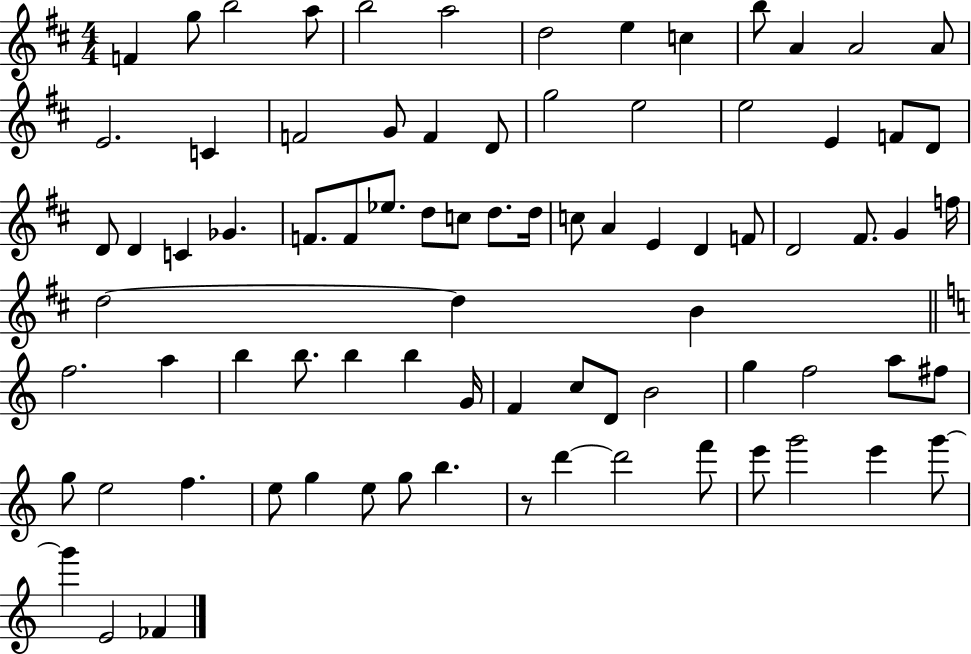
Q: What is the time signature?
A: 4/4